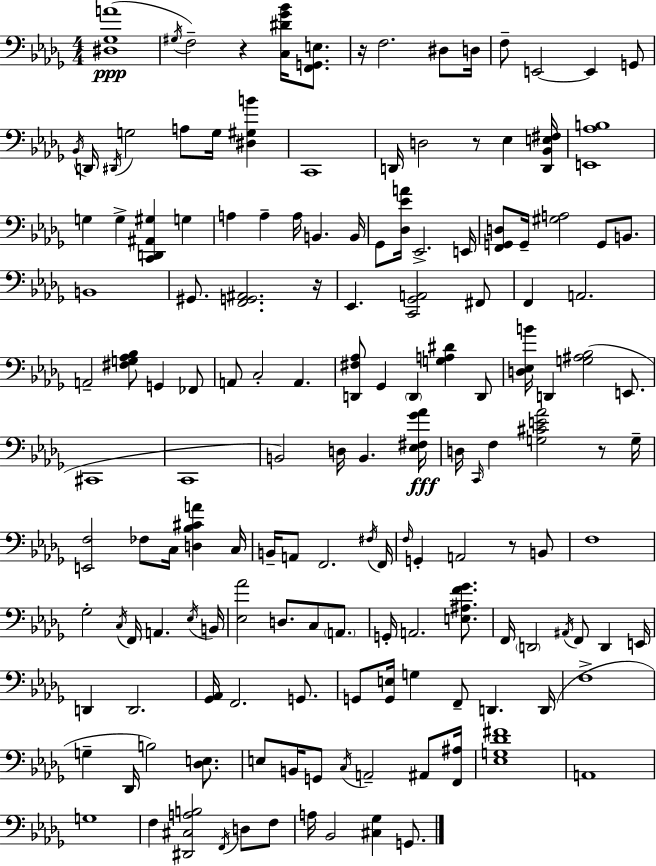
X:1
T:
M:4/4
L:1/8
K:Bbm clef=bass
(!ppp![^D,G,=A]8 | {/^G,/2} !tenuto!F,4) z2 [C,^D_GB]/2 [F,,=G,,=E,]3/2 | z/2 F,6 ^D, =D,/2 | !tenuto!F, =E,,4- =E,,2 =G,, |
{/B,,/2} =D,,/2 {/^D,,/2} =G,4 =A, =G,/2 [^D,^G,=B]2 | C,,8 | =D,,/2 =D,4 z E,2 [=D,,B,,=E,^F,]/2 | [=E,,A,=B,]8 |
=G,2 !accent!=G,2 [C,,=D,,^A,,^G,]2 =G,2 | =A,2 !tenuto!=A,2 =A,/2 =B,,3 =B,,/2 | G,, [D,E=A]/2 !accent!E,,6 =E,,/2 | [F,,=G,,=D,] !tenuto!=G,,/2 [^G,=A,]4 =G,, =B,,3/2 |
=B,,8 | ^G,,3/2 [F,,=G,,^A,,]6 z/2 | E,,3 [C,,G,,=A,,]4 ^F,, | F,,2 =A,,6 |
!tenuto!=A,,4 [^F,=G,_A,B,] =G,,2 _F,, | =A,, .C,4 =A,,3 | [=D,,^F,A,] G,,2 =D,,2 [=G,=A,^D]2 =D,, | [=D,E,=B]/2 =D,,2 ([=G,^A,_B,]4 =E,,3/2 |
^C,,8 | C,,8 | =B,,4) =D,/2 =B,,3 !fff![E,^F,GA]/2 | =D,/2 {C,,/2} F,2 [=G,^C=EA]4 z !tenuto!=G,/2 |
[=E,,F,]4 _F, C,/2 [=D,B,^C=A]2 =C,/2 | !tenuto!=B,,/2 =A,, F,,6 {/^F,/2} =F,,/2 | {F,/2} .=G,,2 =A,,4 z =B,, | F,8 |
.G,4 {/C,/2} F,,/2 =A,,3 {/E,/2} =B,,/2 | [E,A]4 =D,3/2 C, =A,,3/2 | .=G,,/2 =A,,6 [=E,^A,F_G]3/2 | F,,/2 =D,,4 {/^A,,/2} F,, =D,,2 =E,,/2 |
=D,,2 =D,,6 | [G,,A,,]/2 F,,6 =G,,3/2 | =G,, [=G,,=E,]/2 =G,2 !tenuto!F,, =D,,3 (=D,,/2 | !accent!F,8 |
!tenuto!=G,2 D,,/2 =B,4) [D,=E,]3/2 | =E, =B,,/2 =G,, {/C,/2} !tenuto!=A,,4 ^A,, [F,,^A,]/2 | [E,=G,D^F]8 | =A,,8 |
=G,8 | F,2 [^D,,^C,=A,=B,]4 {/F,,/2} =D, F, | =A,/2 B,,4 [^C,G,]2 =G,,3/2 |]